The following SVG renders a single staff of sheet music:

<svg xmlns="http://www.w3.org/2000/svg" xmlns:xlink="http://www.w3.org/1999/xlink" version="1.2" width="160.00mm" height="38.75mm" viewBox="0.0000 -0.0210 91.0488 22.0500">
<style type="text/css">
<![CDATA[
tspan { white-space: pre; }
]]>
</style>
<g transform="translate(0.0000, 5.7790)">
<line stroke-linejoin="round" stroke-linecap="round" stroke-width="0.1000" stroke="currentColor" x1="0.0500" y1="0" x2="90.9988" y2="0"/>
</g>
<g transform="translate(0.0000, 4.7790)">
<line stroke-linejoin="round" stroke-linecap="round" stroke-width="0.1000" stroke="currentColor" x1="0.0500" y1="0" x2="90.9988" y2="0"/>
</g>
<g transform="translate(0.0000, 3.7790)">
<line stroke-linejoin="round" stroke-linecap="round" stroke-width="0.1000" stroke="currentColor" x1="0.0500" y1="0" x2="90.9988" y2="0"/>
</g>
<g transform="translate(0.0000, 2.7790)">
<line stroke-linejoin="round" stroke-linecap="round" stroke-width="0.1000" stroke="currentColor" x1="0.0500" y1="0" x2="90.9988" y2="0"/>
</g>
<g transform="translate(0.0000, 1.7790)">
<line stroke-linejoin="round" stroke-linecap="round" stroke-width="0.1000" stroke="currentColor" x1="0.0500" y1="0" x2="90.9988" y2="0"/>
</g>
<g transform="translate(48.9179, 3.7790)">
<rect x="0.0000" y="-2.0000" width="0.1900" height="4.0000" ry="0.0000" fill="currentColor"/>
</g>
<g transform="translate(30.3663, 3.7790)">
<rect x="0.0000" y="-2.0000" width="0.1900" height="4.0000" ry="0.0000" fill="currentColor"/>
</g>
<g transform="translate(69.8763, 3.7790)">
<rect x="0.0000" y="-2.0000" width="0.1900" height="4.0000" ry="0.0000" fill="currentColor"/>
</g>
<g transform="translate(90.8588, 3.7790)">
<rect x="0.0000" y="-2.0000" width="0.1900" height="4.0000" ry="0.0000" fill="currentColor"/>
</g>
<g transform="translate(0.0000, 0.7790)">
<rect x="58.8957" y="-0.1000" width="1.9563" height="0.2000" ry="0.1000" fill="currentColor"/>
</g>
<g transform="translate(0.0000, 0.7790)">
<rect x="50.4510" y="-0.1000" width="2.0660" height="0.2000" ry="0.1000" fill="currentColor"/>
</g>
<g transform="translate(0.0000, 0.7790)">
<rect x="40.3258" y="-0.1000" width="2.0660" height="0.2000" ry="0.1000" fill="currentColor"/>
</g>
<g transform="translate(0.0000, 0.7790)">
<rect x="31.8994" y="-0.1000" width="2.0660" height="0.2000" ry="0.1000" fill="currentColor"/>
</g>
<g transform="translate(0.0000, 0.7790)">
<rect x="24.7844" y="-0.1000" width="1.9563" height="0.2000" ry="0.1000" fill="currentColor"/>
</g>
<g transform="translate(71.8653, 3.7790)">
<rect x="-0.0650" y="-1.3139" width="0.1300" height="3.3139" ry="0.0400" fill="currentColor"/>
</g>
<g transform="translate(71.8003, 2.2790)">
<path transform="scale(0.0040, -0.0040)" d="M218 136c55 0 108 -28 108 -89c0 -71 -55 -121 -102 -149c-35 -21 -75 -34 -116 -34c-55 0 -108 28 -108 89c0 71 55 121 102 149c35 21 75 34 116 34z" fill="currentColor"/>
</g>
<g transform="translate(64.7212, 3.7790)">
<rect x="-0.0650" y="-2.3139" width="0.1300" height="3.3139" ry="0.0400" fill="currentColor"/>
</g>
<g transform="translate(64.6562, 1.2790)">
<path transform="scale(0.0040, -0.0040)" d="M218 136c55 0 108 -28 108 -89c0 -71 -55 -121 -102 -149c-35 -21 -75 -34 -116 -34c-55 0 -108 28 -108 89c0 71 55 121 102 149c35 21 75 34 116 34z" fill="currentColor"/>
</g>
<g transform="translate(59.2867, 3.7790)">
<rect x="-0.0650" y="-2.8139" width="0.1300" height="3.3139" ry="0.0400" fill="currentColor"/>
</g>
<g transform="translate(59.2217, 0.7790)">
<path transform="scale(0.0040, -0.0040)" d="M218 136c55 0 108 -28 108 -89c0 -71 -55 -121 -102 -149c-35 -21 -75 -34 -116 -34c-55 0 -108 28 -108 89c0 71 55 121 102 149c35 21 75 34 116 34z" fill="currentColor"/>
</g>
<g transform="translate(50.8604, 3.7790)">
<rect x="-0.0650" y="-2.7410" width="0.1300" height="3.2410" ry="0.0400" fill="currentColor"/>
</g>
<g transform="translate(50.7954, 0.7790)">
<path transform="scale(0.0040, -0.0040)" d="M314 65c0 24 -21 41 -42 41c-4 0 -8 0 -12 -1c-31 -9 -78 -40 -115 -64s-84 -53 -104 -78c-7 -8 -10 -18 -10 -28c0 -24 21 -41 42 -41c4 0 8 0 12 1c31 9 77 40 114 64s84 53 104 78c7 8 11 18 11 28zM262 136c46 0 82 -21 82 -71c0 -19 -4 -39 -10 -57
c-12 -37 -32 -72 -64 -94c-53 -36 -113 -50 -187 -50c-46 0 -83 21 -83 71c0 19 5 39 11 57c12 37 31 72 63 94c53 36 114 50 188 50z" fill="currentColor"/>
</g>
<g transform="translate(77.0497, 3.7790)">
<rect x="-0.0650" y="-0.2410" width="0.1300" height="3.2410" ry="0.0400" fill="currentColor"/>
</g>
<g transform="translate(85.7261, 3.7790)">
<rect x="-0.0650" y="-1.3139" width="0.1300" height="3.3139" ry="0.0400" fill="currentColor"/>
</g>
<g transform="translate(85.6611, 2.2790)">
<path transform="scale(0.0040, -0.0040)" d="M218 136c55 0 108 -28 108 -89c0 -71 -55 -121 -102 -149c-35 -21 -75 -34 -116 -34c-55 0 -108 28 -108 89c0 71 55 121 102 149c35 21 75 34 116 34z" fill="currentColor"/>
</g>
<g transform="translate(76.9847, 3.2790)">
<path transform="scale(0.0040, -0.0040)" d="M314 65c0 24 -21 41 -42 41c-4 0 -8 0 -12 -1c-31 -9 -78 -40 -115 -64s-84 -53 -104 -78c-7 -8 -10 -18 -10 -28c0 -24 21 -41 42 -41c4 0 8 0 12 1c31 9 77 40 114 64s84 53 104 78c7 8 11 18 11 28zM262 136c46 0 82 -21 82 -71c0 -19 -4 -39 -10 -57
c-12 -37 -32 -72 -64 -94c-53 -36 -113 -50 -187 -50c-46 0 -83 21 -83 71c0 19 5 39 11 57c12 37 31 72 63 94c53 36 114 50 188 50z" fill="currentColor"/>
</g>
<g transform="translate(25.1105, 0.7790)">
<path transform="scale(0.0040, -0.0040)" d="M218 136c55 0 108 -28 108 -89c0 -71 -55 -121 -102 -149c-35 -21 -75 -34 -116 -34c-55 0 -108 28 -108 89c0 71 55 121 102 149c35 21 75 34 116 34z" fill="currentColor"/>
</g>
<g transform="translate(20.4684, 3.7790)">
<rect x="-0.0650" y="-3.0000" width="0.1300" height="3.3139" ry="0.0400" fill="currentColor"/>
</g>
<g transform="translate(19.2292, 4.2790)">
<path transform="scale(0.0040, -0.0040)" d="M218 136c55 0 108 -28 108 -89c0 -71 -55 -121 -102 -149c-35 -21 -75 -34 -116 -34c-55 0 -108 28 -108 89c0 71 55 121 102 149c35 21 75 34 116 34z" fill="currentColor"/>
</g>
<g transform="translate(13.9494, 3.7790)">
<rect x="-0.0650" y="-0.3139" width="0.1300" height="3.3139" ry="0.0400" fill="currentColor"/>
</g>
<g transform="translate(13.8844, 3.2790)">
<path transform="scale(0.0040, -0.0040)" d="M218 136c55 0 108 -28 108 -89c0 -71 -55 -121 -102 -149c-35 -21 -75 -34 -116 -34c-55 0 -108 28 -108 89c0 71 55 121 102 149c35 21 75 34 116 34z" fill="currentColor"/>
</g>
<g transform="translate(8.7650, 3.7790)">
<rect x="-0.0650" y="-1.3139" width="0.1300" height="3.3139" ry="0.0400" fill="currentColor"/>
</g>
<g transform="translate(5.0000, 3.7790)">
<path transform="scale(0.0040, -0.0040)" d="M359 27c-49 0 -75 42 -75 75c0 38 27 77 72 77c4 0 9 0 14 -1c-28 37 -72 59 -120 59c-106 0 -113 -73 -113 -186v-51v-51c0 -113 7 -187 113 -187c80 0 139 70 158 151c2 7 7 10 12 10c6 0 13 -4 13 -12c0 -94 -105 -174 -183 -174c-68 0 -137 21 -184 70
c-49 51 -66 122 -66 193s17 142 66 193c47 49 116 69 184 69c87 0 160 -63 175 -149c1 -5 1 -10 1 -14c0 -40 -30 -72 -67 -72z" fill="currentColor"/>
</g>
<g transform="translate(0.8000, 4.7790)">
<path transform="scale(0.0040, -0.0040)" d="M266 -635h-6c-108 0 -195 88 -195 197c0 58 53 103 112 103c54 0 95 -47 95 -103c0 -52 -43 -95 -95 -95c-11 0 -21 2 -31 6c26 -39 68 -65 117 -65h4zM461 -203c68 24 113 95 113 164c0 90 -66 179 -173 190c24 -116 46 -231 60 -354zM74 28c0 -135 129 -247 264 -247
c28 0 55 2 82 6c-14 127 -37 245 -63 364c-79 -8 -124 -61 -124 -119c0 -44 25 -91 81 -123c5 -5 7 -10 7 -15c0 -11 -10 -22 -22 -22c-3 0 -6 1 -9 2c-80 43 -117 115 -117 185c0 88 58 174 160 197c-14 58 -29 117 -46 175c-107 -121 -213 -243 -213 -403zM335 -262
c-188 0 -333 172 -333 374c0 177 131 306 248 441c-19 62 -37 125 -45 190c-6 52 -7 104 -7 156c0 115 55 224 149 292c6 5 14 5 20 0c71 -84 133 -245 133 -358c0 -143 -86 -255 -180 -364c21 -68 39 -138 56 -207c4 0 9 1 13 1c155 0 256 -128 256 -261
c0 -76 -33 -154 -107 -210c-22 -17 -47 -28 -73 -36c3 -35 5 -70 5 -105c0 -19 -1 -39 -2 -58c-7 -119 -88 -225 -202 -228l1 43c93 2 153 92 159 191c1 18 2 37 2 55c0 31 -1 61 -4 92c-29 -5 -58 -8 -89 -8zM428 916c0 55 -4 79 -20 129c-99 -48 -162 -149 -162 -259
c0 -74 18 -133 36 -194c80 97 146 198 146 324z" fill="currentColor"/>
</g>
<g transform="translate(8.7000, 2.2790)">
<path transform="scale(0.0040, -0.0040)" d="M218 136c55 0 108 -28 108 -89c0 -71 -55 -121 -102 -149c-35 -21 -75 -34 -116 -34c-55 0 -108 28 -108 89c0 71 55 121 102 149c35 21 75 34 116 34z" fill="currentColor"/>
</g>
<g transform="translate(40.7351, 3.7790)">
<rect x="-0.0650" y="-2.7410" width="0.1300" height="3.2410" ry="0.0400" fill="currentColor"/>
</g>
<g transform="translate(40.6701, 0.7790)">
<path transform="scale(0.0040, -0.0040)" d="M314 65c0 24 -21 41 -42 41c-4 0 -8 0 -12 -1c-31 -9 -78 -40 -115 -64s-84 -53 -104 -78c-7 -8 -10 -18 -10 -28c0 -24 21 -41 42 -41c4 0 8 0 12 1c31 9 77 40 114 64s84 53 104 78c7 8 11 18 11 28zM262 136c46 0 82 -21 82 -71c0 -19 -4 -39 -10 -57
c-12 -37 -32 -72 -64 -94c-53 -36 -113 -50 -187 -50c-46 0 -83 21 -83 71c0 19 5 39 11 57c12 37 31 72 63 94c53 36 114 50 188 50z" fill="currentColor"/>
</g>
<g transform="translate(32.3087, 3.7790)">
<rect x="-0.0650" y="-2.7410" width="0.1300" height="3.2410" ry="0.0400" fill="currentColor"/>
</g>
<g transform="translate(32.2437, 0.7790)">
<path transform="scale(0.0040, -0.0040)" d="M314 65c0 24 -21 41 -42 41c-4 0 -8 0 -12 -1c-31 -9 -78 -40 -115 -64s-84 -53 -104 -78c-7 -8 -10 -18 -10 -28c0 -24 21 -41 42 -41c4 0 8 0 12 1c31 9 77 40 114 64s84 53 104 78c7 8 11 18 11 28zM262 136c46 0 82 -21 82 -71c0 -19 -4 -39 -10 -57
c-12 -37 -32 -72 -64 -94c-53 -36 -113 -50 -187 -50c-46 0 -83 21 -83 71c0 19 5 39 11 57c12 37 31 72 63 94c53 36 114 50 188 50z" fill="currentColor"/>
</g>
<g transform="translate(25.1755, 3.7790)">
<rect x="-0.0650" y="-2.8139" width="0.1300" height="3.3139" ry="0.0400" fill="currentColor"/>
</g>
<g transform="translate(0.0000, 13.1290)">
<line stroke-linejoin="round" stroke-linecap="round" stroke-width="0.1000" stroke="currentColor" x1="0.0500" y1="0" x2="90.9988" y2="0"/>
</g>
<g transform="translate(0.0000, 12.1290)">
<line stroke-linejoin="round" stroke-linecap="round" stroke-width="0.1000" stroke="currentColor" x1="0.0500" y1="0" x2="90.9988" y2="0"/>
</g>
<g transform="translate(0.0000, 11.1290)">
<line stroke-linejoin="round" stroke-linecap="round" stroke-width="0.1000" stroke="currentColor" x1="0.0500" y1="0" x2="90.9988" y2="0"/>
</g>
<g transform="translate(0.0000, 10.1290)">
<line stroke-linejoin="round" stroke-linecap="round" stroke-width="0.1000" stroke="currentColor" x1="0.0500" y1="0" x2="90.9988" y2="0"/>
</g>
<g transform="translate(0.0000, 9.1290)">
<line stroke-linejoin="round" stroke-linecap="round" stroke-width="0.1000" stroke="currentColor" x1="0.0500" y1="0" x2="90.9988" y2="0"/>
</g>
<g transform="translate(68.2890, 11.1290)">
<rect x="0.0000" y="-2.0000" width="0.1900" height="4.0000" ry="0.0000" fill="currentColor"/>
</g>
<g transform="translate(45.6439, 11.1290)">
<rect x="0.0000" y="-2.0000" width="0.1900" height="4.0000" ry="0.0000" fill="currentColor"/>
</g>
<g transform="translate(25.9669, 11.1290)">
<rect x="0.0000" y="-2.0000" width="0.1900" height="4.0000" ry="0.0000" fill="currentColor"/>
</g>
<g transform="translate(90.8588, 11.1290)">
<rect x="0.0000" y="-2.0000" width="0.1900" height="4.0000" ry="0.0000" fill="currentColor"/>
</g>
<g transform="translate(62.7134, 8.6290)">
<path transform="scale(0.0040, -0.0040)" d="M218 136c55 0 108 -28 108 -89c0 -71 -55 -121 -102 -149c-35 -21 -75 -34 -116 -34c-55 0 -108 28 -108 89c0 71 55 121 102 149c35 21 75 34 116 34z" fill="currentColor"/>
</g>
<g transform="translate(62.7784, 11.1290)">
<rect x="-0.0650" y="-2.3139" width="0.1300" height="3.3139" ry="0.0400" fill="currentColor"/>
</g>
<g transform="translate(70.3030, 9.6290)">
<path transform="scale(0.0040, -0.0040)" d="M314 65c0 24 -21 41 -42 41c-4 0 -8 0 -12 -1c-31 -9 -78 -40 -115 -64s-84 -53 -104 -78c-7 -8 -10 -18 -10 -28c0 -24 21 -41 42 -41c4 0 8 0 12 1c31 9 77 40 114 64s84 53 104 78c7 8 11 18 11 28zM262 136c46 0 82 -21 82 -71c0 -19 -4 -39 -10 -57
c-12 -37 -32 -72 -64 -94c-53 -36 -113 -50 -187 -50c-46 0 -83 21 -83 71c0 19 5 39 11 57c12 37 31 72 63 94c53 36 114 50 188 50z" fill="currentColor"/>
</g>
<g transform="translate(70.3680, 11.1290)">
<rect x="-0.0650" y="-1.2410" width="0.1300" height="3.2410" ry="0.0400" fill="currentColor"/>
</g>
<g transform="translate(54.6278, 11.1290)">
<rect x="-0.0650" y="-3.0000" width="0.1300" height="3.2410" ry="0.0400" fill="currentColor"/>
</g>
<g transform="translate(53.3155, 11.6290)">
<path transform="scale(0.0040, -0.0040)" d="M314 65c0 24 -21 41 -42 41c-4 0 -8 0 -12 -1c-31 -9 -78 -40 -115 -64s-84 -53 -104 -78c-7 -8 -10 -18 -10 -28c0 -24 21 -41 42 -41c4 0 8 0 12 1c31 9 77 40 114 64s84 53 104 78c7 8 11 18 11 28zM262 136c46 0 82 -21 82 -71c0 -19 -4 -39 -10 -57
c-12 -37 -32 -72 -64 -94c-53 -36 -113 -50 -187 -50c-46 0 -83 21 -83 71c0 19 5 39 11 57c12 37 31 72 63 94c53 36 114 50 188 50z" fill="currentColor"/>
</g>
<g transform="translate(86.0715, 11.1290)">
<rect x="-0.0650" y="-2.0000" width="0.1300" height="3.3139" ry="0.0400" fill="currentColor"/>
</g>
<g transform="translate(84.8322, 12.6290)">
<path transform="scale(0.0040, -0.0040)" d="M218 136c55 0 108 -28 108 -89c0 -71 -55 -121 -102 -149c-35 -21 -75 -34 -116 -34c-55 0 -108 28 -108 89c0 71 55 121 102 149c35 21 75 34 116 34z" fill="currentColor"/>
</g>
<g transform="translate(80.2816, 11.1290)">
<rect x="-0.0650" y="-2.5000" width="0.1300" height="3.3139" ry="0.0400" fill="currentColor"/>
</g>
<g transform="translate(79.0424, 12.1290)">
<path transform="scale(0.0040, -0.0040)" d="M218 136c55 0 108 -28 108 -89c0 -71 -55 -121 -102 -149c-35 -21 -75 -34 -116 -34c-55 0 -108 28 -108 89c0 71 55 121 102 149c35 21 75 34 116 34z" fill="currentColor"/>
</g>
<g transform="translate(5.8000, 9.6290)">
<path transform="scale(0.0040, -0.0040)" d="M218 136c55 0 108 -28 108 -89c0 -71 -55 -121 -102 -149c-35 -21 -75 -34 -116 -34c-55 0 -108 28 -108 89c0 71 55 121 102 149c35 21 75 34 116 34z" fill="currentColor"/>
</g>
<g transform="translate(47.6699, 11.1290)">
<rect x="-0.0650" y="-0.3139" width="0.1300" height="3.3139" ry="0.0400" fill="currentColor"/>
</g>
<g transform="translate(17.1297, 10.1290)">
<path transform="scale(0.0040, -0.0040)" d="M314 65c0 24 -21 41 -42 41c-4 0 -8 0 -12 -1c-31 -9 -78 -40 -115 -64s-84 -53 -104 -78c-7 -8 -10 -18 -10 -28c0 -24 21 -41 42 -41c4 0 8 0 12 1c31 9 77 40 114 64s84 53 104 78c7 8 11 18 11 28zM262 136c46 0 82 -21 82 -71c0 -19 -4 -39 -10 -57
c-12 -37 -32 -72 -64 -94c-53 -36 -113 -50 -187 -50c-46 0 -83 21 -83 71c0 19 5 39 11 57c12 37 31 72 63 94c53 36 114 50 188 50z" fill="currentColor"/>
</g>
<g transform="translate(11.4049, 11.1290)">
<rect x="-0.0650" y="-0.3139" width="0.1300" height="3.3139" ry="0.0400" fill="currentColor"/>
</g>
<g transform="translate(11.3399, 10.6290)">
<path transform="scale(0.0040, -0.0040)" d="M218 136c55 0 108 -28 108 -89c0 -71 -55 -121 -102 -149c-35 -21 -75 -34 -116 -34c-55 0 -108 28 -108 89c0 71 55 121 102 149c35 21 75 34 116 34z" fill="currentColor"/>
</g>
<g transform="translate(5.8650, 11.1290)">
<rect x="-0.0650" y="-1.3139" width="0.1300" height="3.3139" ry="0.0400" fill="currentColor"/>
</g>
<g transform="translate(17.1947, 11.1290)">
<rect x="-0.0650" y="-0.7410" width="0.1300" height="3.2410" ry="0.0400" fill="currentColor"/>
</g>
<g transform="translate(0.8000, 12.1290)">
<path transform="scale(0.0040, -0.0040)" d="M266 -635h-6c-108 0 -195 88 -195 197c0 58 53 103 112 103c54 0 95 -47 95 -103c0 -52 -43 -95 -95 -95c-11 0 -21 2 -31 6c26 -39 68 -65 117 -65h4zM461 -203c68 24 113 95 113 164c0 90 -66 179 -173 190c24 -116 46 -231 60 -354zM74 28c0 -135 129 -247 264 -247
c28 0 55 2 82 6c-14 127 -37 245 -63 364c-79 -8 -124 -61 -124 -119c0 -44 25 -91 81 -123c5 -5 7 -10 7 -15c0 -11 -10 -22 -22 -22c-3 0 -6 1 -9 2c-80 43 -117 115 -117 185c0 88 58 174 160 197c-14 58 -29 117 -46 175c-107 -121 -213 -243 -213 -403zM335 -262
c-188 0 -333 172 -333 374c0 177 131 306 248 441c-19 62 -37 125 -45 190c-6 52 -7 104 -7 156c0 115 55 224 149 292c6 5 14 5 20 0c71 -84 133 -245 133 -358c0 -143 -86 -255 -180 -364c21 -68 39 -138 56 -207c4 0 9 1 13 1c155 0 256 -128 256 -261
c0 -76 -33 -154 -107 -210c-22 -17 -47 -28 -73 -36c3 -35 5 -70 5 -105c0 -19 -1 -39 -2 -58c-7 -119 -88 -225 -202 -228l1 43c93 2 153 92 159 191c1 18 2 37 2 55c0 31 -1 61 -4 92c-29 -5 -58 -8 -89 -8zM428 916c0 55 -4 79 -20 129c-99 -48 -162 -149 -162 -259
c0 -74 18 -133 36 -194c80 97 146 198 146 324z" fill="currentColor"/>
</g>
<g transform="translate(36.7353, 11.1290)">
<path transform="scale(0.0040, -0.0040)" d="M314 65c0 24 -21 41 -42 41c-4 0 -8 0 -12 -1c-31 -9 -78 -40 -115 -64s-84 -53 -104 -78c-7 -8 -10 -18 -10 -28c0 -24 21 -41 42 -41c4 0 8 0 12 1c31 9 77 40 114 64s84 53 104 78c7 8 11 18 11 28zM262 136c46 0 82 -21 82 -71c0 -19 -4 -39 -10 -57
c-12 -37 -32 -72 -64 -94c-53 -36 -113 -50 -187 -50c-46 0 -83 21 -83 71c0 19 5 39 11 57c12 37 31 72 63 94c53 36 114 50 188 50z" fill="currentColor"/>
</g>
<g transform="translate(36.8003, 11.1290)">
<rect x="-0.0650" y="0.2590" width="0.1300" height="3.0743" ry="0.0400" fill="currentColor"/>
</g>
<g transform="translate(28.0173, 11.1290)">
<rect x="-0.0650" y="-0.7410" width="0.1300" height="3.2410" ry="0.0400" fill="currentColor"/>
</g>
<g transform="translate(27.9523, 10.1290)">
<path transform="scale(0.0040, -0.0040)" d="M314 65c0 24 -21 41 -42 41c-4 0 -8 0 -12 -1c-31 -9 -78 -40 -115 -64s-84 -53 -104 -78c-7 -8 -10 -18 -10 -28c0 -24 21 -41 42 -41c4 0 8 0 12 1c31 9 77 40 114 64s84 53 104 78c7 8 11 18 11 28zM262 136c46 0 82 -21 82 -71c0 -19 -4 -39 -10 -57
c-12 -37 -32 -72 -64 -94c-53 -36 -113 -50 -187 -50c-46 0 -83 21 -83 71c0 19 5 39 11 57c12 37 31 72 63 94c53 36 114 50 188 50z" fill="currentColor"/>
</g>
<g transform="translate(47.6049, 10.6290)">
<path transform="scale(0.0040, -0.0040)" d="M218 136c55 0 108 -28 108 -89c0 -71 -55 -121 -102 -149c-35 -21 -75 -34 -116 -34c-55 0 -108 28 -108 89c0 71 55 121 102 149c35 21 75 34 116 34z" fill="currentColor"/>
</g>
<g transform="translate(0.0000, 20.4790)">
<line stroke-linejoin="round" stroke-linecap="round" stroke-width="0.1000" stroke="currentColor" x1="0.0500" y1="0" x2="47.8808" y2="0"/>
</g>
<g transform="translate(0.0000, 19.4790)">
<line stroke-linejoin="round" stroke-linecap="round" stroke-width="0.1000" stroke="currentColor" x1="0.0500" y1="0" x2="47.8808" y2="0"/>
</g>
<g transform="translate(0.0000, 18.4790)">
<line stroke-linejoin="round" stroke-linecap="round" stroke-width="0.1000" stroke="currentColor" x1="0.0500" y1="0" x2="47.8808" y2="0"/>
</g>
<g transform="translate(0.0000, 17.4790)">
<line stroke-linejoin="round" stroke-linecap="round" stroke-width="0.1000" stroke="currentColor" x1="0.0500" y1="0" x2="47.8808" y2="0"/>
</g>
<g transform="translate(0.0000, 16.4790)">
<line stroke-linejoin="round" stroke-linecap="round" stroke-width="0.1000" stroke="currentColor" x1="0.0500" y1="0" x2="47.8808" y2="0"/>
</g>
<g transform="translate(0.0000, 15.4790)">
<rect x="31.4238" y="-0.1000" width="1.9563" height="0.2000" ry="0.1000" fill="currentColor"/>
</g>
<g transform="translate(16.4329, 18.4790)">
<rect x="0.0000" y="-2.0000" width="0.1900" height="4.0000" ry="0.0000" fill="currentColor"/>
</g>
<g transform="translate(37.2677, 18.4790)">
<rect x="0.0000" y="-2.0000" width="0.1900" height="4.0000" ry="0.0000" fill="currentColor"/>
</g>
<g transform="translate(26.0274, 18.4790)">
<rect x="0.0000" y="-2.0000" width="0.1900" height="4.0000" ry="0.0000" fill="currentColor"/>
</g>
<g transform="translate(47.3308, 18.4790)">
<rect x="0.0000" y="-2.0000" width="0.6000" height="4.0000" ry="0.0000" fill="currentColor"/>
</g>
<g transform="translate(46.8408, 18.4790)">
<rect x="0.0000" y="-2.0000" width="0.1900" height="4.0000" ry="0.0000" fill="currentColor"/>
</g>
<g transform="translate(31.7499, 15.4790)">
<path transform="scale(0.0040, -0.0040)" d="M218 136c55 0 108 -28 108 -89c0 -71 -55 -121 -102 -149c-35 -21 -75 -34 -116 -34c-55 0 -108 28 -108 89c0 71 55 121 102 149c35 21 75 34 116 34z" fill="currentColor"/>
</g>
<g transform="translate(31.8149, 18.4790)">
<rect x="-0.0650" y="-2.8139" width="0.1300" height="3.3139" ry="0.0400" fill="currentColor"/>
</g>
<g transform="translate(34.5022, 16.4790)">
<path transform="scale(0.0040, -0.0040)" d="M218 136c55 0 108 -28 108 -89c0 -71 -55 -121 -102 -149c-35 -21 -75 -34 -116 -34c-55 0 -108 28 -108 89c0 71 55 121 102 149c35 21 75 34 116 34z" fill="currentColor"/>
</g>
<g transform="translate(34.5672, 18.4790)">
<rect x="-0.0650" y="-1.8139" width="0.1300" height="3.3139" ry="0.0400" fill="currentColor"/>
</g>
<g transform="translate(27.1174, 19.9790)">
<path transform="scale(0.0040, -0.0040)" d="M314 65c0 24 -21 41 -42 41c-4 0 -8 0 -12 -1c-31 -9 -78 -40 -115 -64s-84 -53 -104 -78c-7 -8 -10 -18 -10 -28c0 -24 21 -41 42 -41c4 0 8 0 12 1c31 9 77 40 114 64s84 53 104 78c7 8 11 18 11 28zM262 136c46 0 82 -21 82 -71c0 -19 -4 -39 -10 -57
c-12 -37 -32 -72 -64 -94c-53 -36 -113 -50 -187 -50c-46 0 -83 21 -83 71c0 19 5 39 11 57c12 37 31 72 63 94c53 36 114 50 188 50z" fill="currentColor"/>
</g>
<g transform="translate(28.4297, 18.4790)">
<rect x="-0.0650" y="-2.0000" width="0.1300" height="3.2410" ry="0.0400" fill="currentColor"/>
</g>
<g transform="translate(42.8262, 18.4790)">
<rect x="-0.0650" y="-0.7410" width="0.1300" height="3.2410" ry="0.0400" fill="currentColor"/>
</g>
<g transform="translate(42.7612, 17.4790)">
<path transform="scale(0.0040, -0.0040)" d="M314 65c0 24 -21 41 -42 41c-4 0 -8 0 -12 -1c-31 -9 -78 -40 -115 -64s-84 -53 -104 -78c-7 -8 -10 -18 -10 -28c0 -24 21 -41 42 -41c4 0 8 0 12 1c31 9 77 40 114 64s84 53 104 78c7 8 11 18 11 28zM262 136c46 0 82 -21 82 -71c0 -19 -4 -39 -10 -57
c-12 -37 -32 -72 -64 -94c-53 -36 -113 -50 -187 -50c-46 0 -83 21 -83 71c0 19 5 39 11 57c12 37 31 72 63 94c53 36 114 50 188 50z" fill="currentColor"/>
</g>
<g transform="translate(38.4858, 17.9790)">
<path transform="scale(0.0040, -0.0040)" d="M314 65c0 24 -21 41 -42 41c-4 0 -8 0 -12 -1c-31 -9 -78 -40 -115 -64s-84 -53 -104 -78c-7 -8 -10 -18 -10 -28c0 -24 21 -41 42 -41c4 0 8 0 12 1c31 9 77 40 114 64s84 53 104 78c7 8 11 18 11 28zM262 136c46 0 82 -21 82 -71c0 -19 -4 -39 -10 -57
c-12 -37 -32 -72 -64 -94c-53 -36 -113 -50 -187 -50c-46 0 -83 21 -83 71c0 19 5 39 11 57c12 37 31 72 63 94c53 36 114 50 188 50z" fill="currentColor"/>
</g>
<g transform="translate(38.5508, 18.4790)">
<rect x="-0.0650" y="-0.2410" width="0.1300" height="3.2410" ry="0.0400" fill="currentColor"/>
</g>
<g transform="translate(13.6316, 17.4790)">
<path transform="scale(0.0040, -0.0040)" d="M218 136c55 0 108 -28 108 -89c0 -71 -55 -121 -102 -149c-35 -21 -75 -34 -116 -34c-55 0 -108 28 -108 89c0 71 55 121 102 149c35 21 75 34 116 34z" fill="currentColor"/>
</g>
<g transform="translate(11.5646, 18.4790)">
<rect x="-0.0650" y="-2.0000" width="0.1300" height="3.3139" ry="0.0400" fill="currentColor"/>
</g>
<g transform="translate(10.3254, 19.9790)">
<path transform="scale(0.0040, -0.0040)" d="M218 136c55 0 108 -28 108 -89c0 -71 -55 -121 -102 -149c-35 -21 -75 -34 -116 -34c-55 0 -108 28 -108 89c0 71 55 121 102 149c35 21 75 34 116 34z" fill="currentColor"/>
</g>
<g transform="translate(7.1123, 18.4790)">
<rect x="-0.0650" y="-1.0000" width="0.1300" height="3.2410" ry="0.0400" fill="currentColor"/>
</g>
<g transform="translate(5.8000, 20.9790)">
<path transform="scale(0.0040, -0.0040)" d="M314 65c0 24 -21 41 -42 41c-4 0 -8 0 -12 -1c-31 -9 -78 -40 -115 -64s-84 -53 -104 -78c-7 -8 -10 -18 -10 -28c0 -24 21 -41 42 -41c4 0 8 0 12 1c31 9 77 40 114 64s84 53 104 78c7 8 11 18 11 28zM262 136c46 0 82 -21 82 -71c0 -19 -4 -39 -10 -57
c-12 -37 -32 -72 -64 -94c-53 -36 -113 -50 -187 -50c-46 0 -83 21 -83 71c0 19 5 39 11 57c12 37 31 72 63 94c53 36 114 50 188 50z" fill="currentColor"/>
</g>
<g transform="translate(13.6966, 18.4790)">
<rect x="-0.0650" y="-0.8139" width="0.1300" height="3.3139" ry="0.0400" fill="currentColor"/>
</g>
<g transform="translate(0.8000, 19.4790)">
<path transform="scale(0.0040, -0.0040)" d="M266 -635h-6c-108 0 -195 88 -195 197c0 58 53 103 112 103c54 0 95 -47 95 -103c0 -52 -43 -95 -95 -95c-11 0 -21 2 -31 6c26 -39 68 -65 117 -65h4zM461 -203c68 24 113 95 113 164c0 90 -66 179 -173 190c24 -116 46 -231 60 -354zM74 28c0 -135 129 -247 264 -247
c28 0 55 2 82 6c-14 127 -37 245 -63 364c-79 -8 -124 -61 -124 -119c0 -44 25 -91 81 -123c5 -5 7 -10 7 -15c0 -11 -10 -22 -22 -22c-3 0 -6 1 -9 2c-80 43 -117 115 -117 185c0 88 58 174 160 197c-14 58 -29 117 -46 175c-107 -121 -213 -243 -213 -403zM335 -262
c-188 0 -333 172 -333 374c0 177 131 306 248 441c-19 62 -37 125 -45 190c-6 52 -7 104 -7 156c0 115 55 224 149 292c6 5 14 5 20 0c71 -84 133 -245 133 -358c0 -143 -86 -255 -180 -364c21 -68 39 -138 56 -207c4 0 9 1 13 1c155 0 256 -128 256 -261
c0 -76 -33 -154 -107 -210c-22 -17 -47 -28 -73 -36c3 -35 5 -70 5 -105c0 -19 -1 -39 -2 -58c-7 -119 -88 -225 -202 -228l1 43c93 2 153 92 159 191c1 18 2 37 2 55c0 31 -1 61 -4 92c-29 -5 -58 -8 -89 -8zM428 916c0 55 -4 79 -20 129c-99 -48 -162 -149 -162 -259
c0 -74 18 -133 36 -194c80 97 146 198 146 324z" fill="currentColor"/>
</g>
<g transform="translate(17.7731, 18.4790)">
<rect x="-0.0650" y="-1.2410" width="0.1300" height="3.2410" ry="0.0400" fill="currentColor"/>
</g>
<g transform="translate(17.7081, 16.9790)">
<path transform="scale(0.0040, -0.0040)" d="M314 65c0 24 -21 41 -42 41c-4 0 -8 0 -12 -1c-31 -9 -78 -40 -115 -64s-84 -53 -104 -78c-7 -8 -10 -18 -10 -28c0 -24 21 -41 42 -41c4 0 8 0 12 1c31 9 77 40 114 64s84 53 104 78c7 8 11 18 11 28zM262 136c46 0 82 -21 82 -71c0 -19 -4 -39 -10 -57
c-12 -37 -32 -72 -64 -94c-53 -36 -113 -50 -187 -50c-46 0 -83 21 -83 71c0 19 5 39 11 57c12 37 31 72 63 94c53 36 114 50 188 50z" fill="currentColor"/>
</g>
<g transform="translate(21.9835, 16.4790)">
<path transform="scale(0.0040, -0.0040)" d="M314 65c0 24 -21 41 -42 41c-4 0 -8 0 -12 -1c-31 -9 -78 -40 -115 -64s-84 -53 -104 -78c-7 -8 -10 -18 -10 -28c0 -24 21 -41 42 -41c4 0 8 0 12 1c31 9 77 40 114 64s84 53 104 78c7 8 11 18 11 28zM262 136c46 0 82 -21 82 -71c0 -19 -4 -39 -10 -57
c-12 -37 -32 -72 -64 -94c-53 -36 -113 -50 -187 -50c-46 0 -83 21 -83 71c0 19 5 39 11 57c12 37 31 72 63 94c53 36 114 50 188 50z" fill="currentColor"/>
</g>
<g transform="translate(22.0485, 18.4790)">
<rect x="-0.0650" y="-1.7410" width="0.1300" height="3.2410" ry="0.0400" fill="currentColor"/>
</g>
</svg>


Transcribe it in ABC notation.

X:1
T:
M:C
L:1/8
K:C
e2 c2 A2 a2 | a4 a4 | a4 a2 g2 | e2 c4 e2 |
e2 c2 d4 | d4 B4 | c2 A4 g2 | e4 G2 F2 |
D4 F2 d2 | e4 f4 | F4 a2 f2 | c4 d4 |]